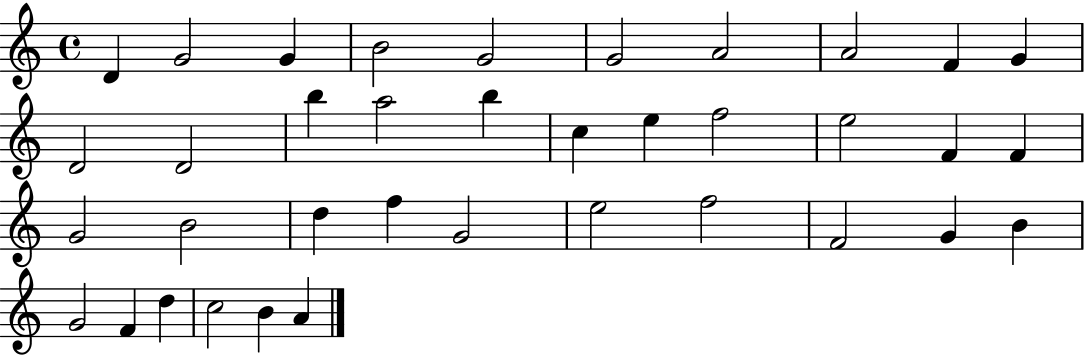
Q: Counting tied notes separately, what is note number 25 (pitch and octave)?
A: F5